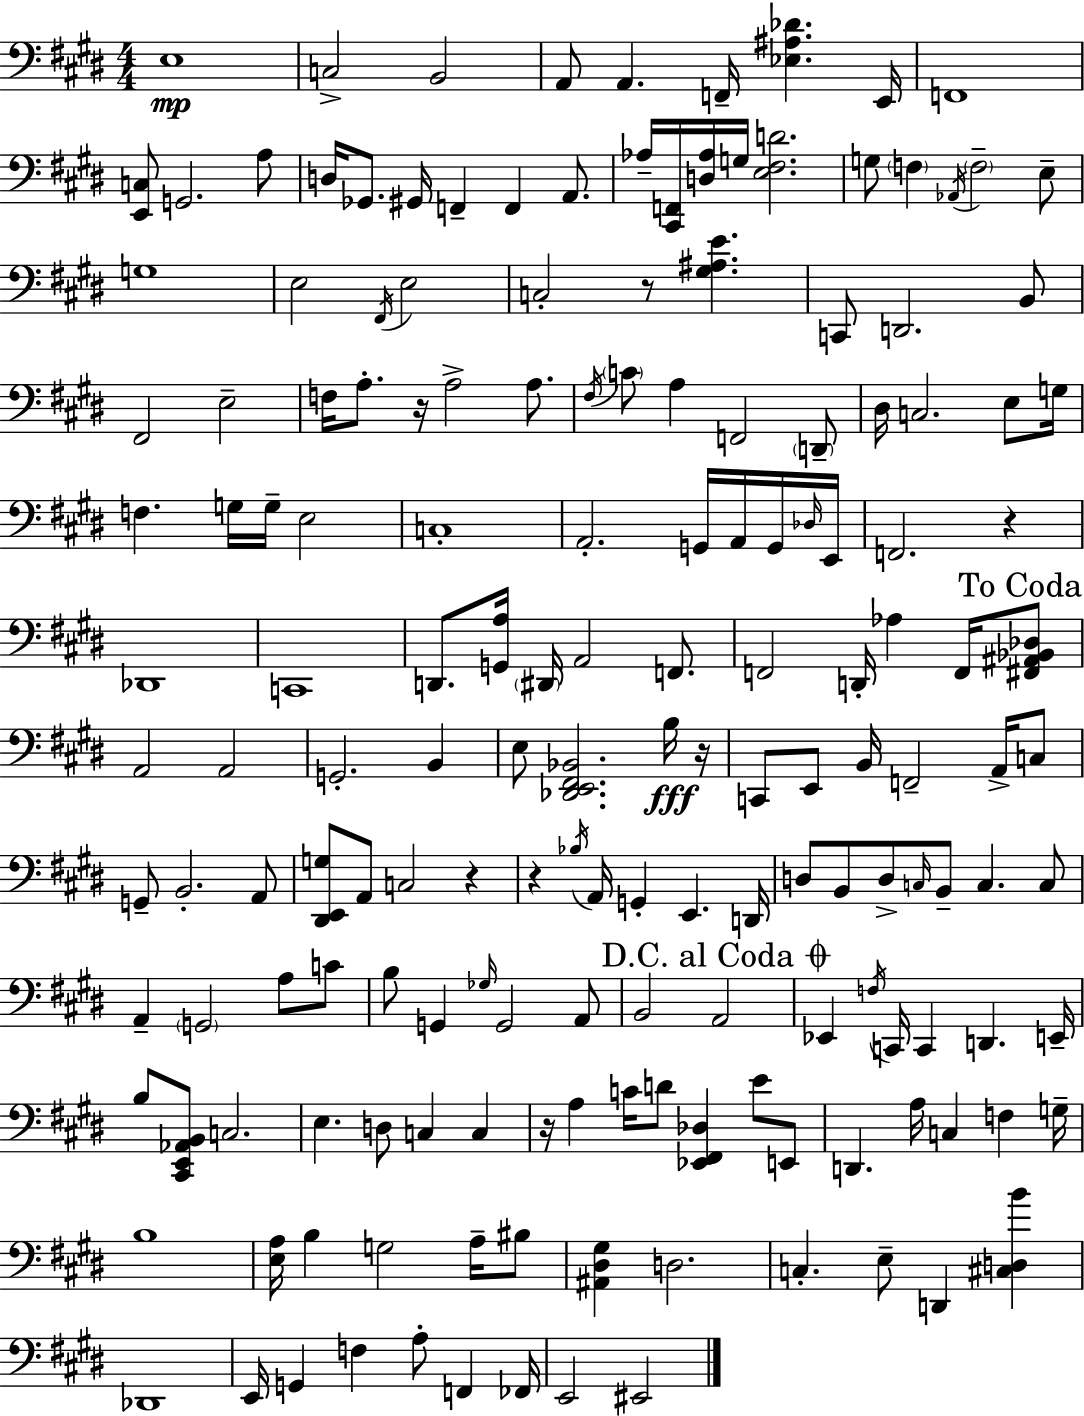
E3/w C3/h B2/h A2/e A2/q. F2/s [Eb3,A#3,Db4]/q. E2/s F2/w [E2,C3]/e G2/h. A3/e D3/s Gb2/e. G#2/s F2/q F2/q A2/e. Ab3/s [C#2,F2]/s [D3,Ab3]/s G3/s [E3,F#3,D4]/h. G3/e F3/q {Ab2/s} F3/h E3/e G3/w E3/h {F#2/s} E3/h C3/h R/e [G#3,A#3,E4]/q. C2/e D2/h. B2/e F#2/h E3/h F3/s A3/e. R/s A3/h A3/e. {F#3/s} C4/e A3/q F2/h D2/e D#3/s C3/h. E3/e G3/s F3/q. G3/s G3/s E3/h C3/w A2/h. G2/s A2/s G2/s {Db3/s} E2/s F2/h. R/q Db2/w C2/w D2/e. [G2,A3]/s D#2/s A2/h F2/e. F2/h D2/s Ab3/q F2/s [F#2,A#2,Bb2,Db3]/e A2/h A2/h G2/h. B2/q E3/e [Db2,E2,F#2,Bb2]/h. B3/s R/s C2/e E2/e B2/s F2/h A2/s C3/e G2/e B2/h. A2/e [D#2,E2,G3]/e A2/e C3/h R/q R/q {Bb3/s} A2/s G2/q E2/q. D2/s D3/e B2/e D3/e {C3/s} B2/e C3/q. C3/e A2/q G2/h A3/e C4/e B3/e G2/q {Gb3/s} G2/h A2/e B2/h A2/h Eb2/q {F3/s} C2/s C2/q D2/q. E2/s B3/e [C#2,E2,Ab2,B2]/e C3/h. E3/q. D3/e C3/q C3/q R/s A3/q C4/s D4/e [Eb2,F#2,Db3]/q E4/e E2/e D2/q. A3/s C3/q F3/q G3/s B3/w [E3,A3]/s B3/q G3/h A3/s B#3/e [A#2,D#3,G#3]/q D3/h. C3/q. E3/e D2/q [C#3,D3,B4]/q Db2/w E2/s G2/q F3/q A3/e F2/q Fb2/s E2/h E#2/h